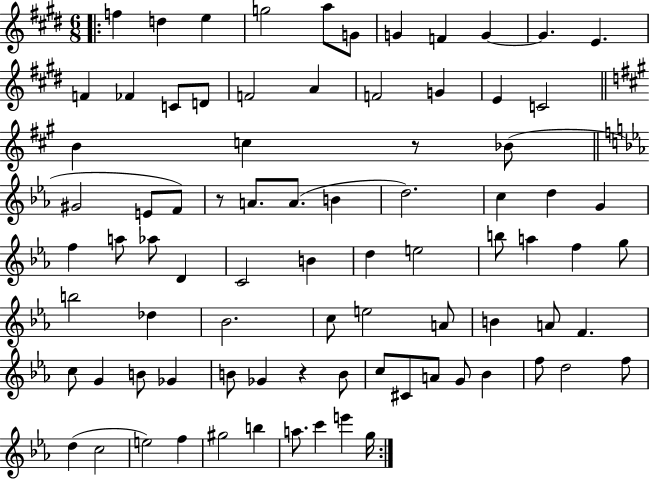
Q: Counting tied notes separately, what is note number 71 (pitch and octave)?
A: D5